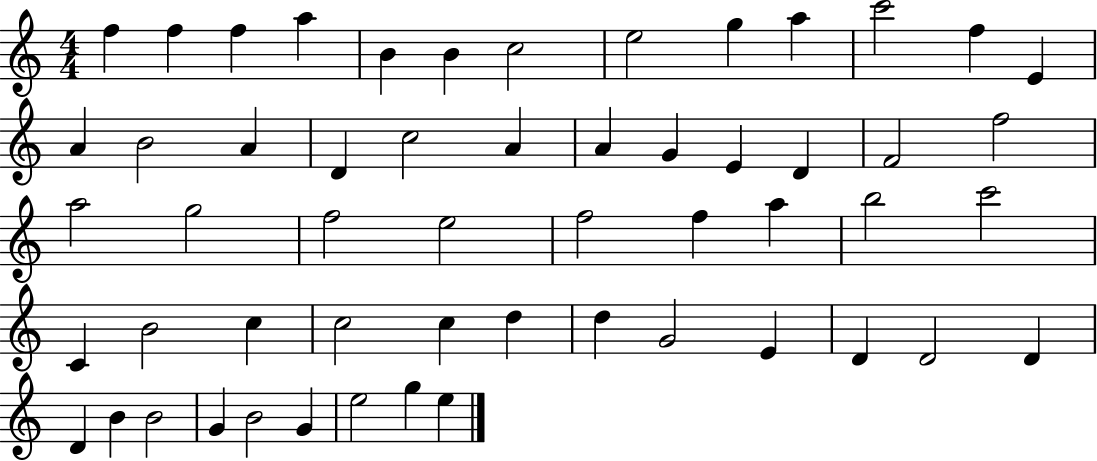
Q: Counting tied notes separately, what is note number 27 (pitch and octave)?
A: G5